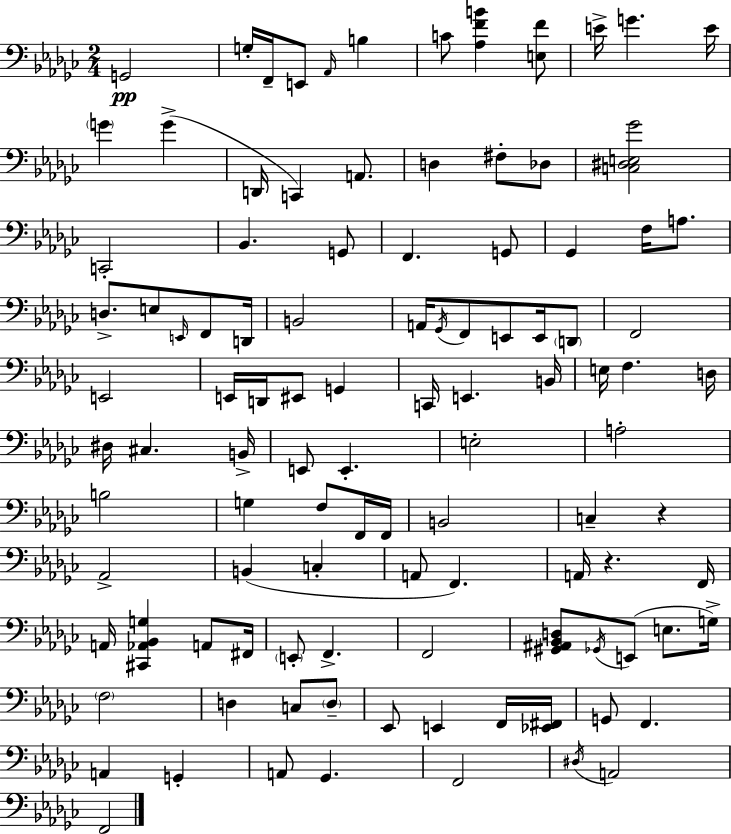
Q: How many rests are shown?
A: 2